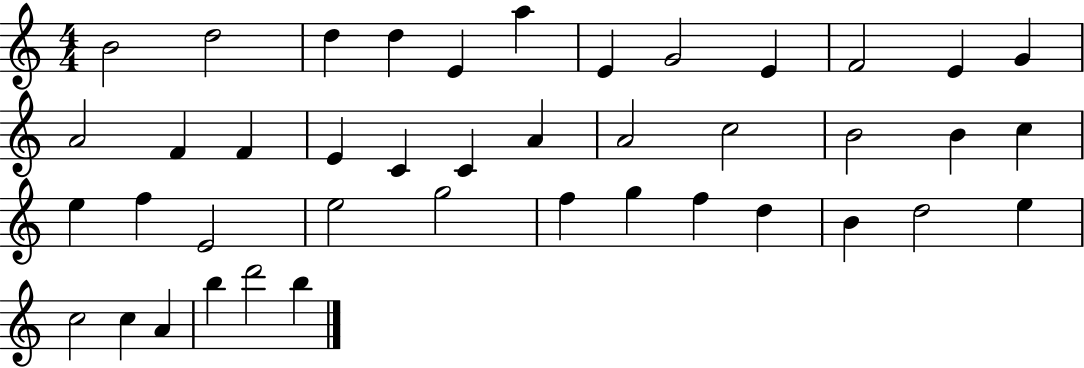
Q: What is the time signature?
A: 4/4